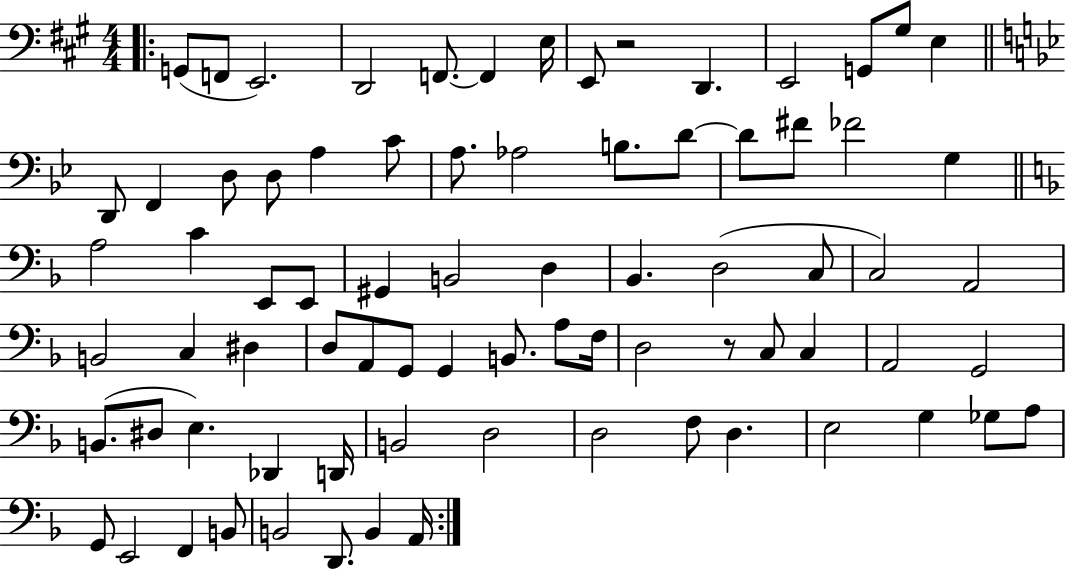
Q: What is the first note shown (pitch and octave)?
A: G2